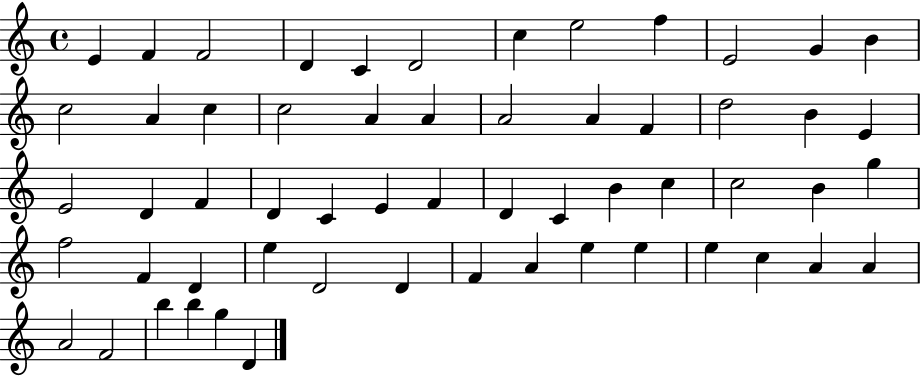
{
  \clef treble
  \time 4/4
  \defaultTimeSignature
  \key c \major
  e'4 f'4 f'2 | d'4 c'4 d'2 | c''4 e''2 f''4 | e'2 g'4 b'4 | \break c''2 a'4 c''4 | c''2 a'4 a'4 | a'2 a'4 f'4 | d''2 b'4 e'4 | \break e'2 d'4 f'4 | d'4 c'4 e'4 f'4 | d'4 c'4 b'4 c''4 | c''2 b'4 g''4 | \break f''2 f'4 d'4 | e''4 d'2 d'4 | f'4 a'4 e''4 e''4 | e''4 c''4 a'4 a'4 | \break a'2 f'2 | b''4 b''4 g''4 d'4 | \bar "|."
}